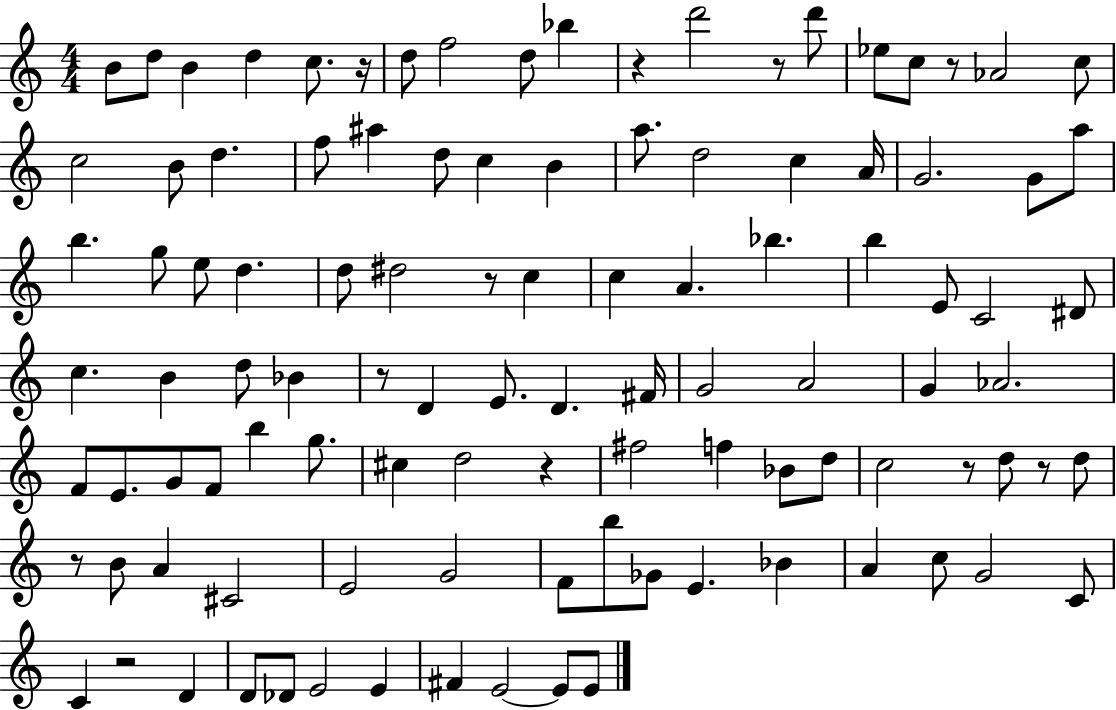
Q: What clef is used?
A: treble